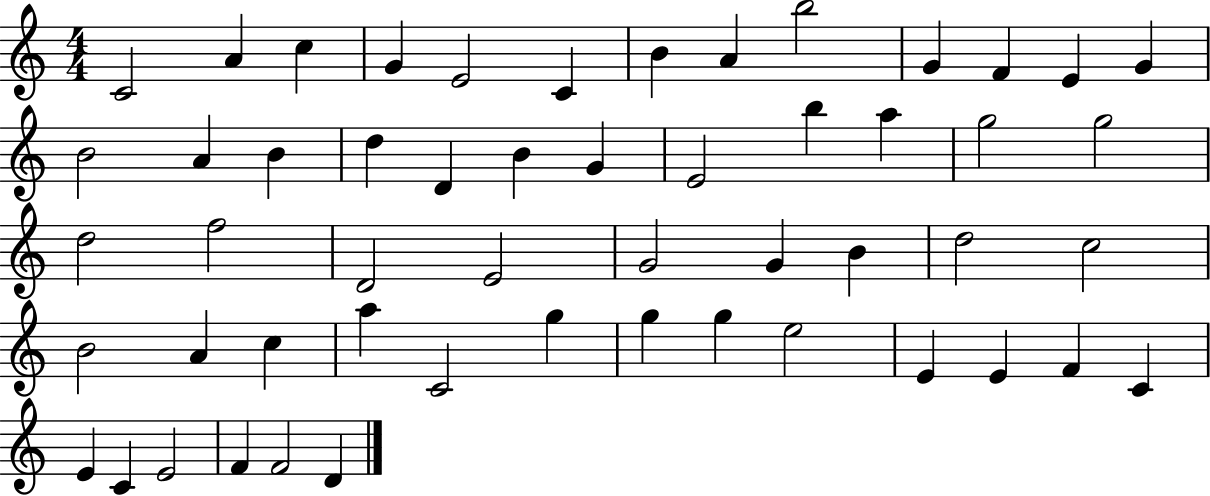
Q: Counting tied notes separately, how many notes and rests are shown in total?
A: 53